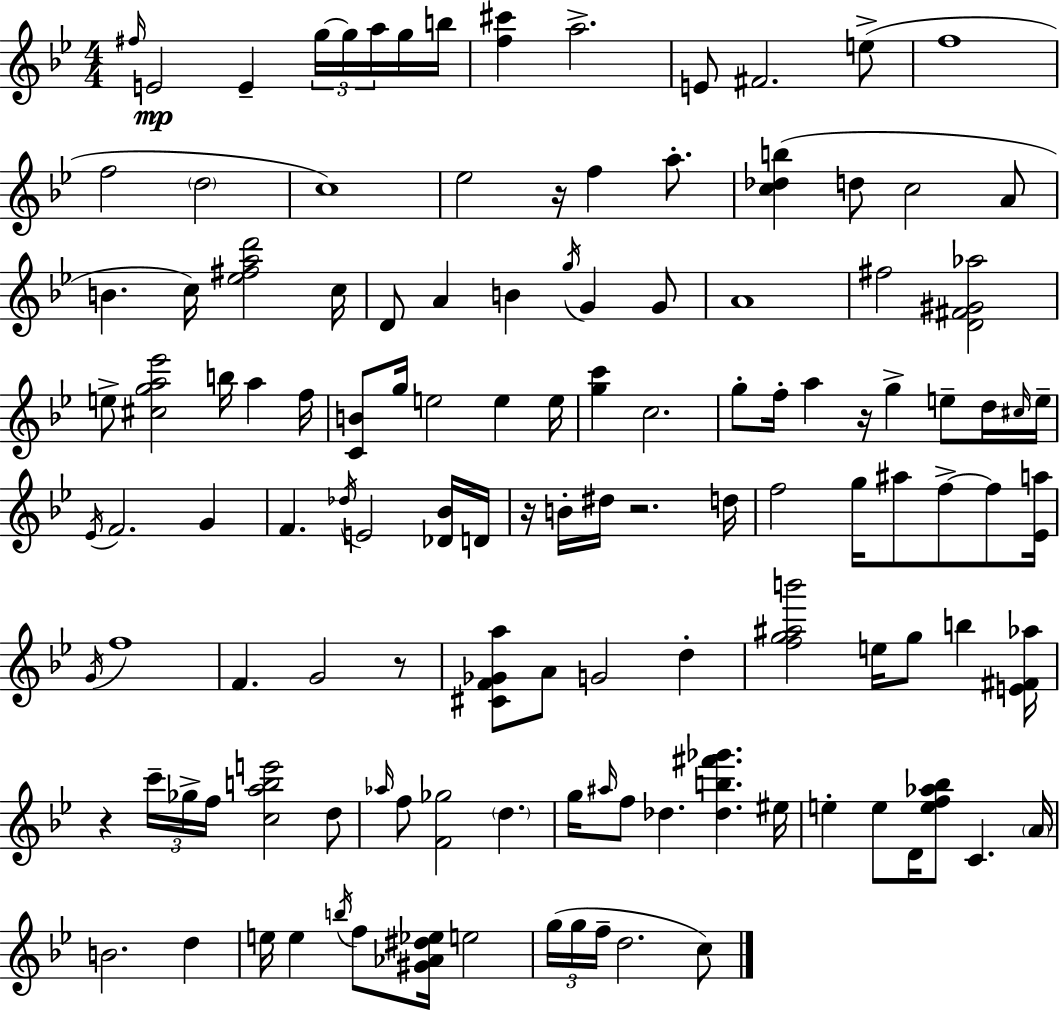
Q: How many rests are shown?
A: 6